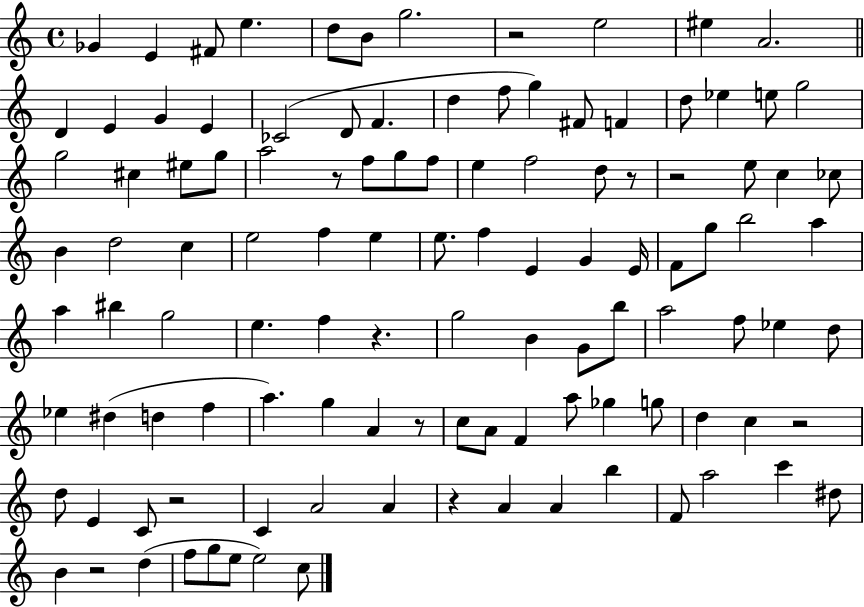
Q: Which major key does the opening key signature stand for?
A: C major